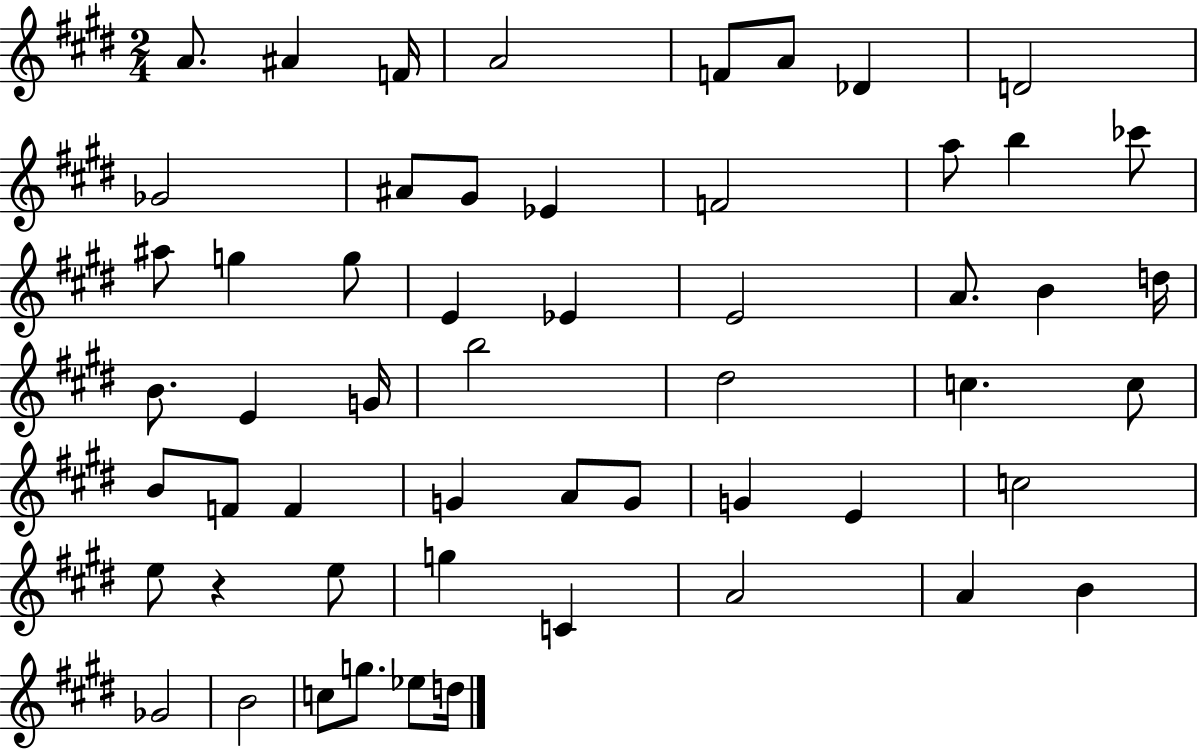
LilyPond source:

{
  \clef treble
  \numericTimeSignature
  \time 2/4
  \key e \major
  a'8. ais'4 f'16 | a'2 | f'8 a'8 des'4 | d'2 | \break ges'2 | ais'8 gis'8 ees'4 | f'2 | a''8 b''4 ces'''8 | \break ais''8 g''4 g''8 | e'4 ees'4 | e'2 | a'8. b'4 d''16 | \break b'8. e'4 g'16 | b''2 | dis''2 | c''4. c''8 | \break b'8 f'8 f'4 | g'4 a'8 g'8 | g'4 e'4 | c''2 | \break e''8 r4 e''8 | g''4 c'4 | a'2 | a'4 b'4 | \break ges'2 | b'2 | c''8 g''8. ees''8 d''16 | \bar "|."
}